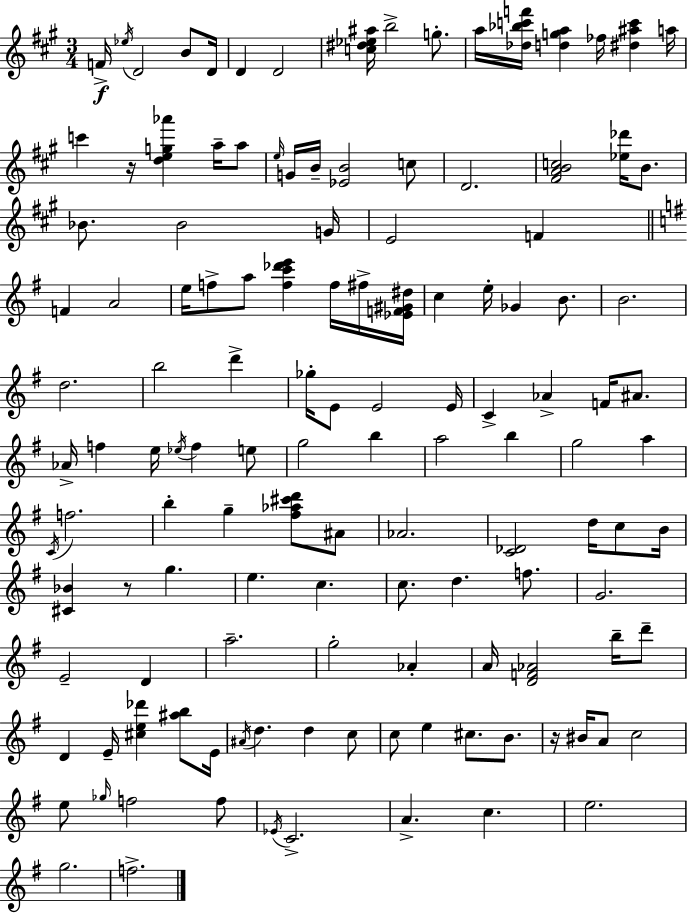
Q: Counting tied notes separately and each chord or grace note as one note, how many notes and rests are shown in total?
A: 129